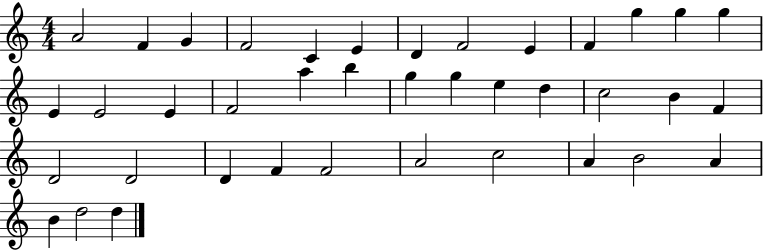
{
  \clef treble
  \numericTimeSignature
  \time 4/4
  \key c \major
  a'2 f'4 g'4 | f'2 c'4 e'4 | d'4 f'2 e'4 | f'4 g''4 g''4 g''4 | \break e'4 e'2 e'4 | f'2 a''4 b''4 | g''4 g''4 e''4 d''4 | c''2 b'4 f'4 | \break d'2 d'2 | d'4 f'4 f'2 | a'2 c''2 | a'4 b'2 a'4 | \break b'4 d''2 d''4 | \bar "|."
}